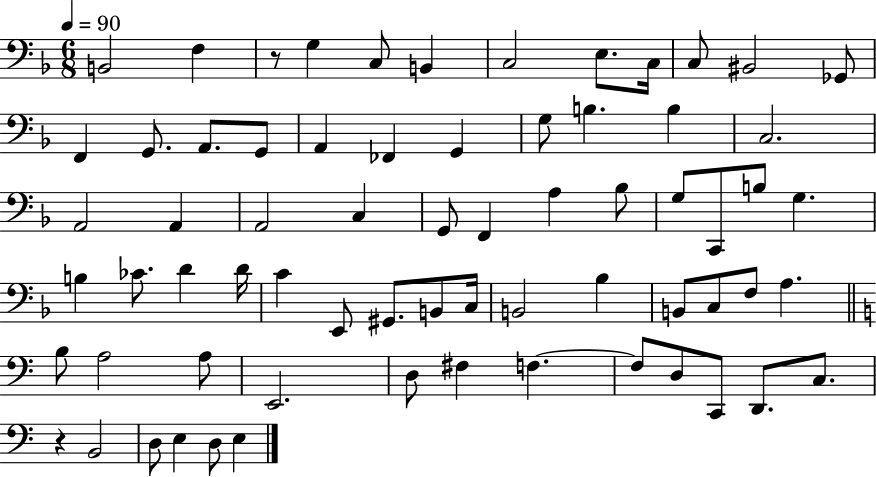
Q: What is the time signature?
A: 6/8